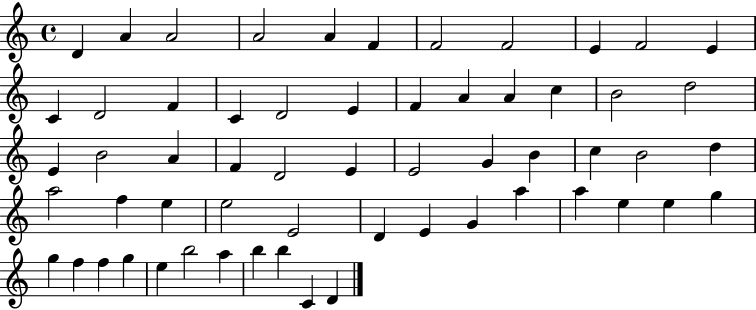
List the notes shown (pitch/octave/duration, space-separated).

D4/q A4/q A4/h A4/h A4/q F4/q F4/h F4/h E4/q F4/h E4/q C4/q D4/h F4/q C4/q D4/h E4/q F4/q A4/q A4/q C5/q B4/h D5/h E4/q B4/h A4/q F4/q D4/h E4/q E4/h G4/q B4/q C5/q B4/h D5/q A5/h F5/q E5/q E5/h E4/h D4/q E4/q G4/q A5/q A5/q E5/q E5/q G5/q G5/q F5/q F5/q G5/q E5/q B5/h A5/q B5/q B5/q C4/q D4/q